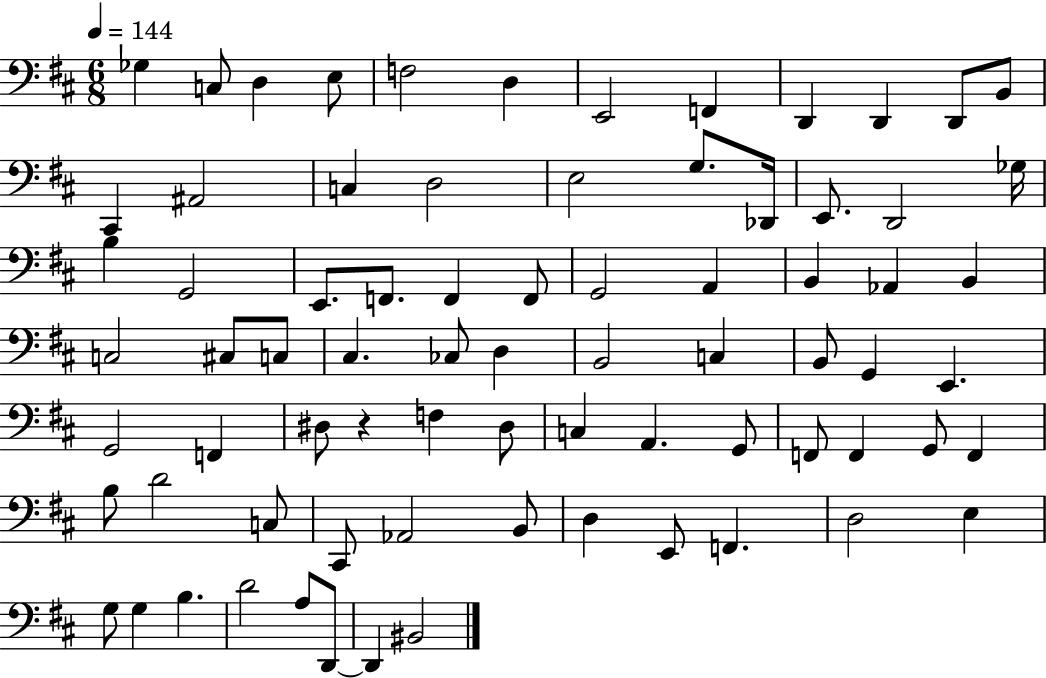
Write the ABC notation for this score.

X:1
T:
M:6/8
L:1/8
Q:1/4=144
K:D clef=bass
_G,2 =C, D,2 E, | =F,4 D,2 | E,,4 =F,,2 | D,,2 D,,2 D,, B,, |
C,,2 ^A,,4 | =C,2 D,4 | E,4 G,3/2 _D,,/2 | E,,3/2 D,,4 _G,/2 |
B,2 G,,4 | E,,3/2 =F,,3/2 =F,,2 =F,, | G,,4 A,,2 | B,,2 _A,,2 B,,2 |
=C,4 ^C, =C, | C,3 _C, D,2 | B,,4 =C,2 | B,, G,,2 E,,3 |
G,,4 =F,,2 | ^D, z2 =F,2 ^D, | =C,2 A,,3 G,, | =F,, =F,,2 G,, =F,,2 |
B, D4 =C, | C,, _A,,4 B,, | D,2 E,, =F,,3 | D,4 E,2 |
G, G,2 B,3 | D4 A, D,,- | D,,2 ^B,,4 |]